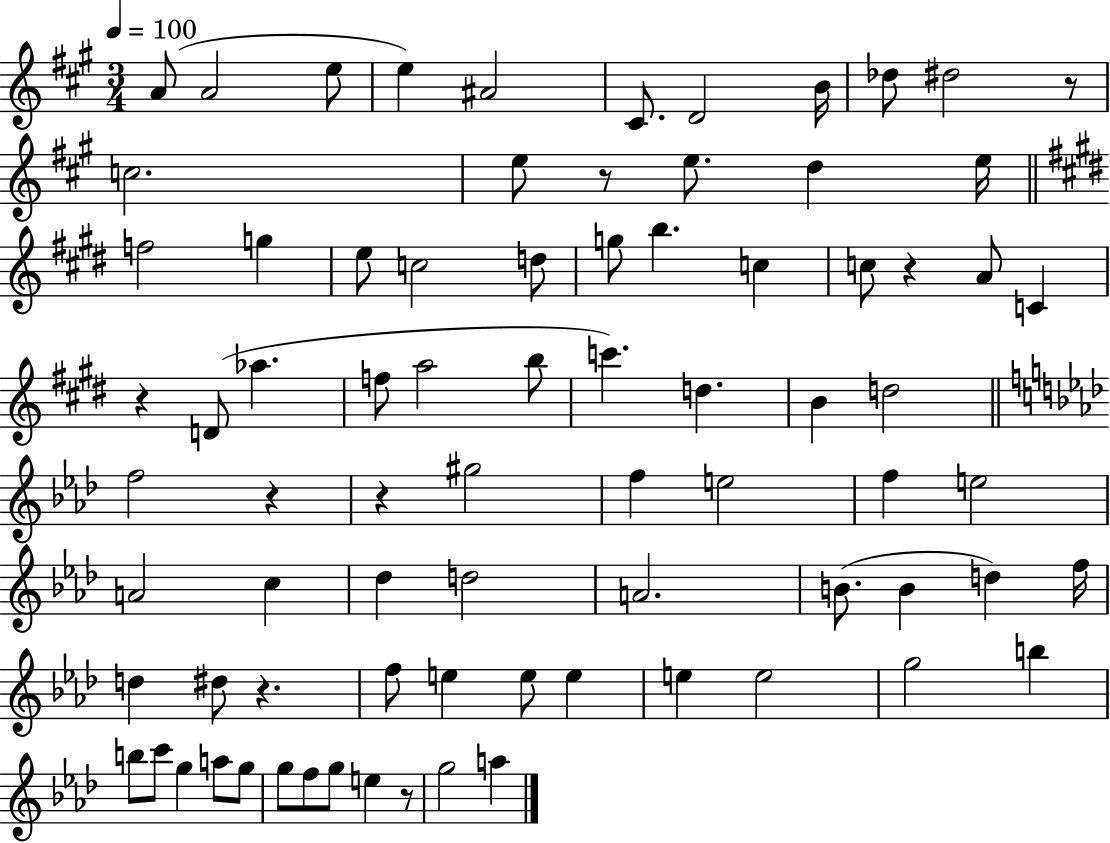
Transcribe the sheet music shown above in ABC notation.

X:1
T:
M:3/4
L:1/8
Q:1/4=100
K:A
(A A4 e | e2) ^A4 | C3/2 D4 B/2 | _d ^d4 z |
=c6 | e z e3/2 d2 e/2 ||
K:E
=f4 =g2 | e =c4 =d | =g b3 =c2 | =c z2 A =C2 |
z2 (=D _a3 | =f a4 b | =c'3) =d3 | B2 =d4 ||
K:Ab
f4 z2 | z2 ^g4 | f2 =e4 | f2 =e4 |
=A4 c2 | d2 =d4 | =A6 | (=B3/2 =B2 =d2) f/2 |
=d2 ^d z3 | f =e2 =e =e2 | =e2 =e4 | g4 =b2 |
=b c' g2 =a g | g f g =e2 z | g4 =a2 |]